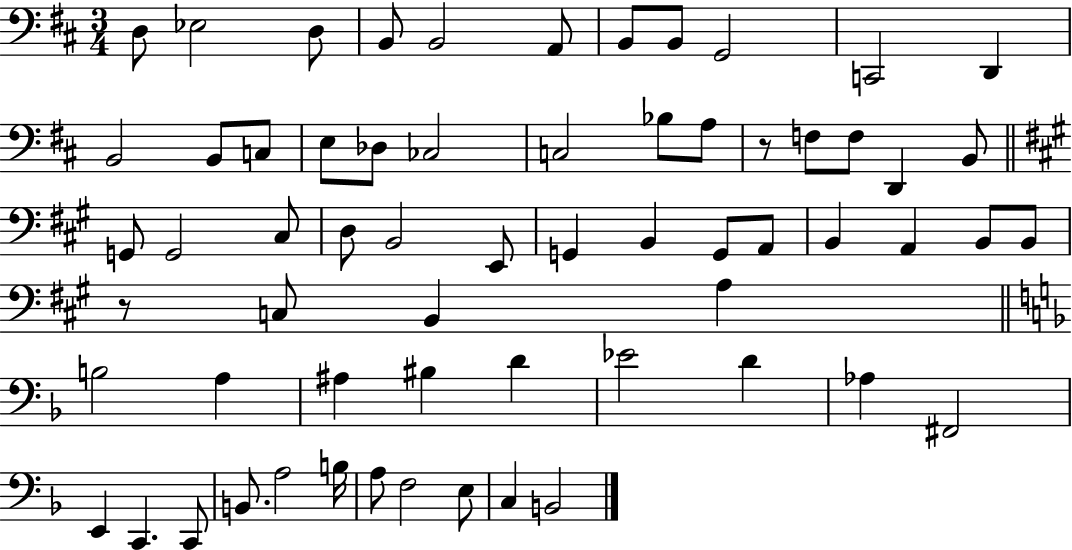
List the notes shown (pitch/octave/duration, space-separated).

D3/e Eb3/h D3/e B2/e B2/h A2/e B2/e B2/e G2/h C2/h D2/q B2/h B2/e C3/e E3/e Db3/e Cb3/h C3/h Bb3/e A3/e R/e F3/e F3/e D2/q B2/e G2/e G2/h C#3/e D3/e B2/h E2/e G2/q B2/q G2/e A2/e B2/q A2/q B2/e B2/e R/e C3/e B2/q A3/q B3/h A3/q A#3/q B#3/q D4/q Eb4/h D4/q Ab3/q F#2/h E2/q C2/q. C2/e B2/e. A3/h B3/s A3/e F3/h E3/e C3/q B2/h